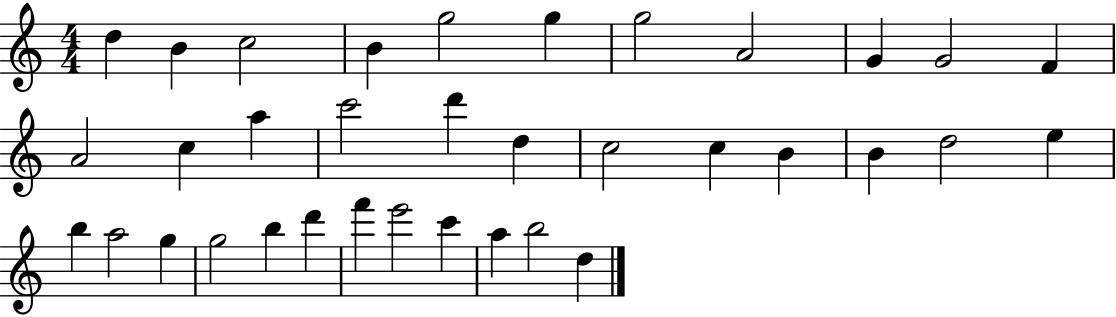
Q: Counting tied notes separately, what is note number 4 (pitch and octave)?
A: B4